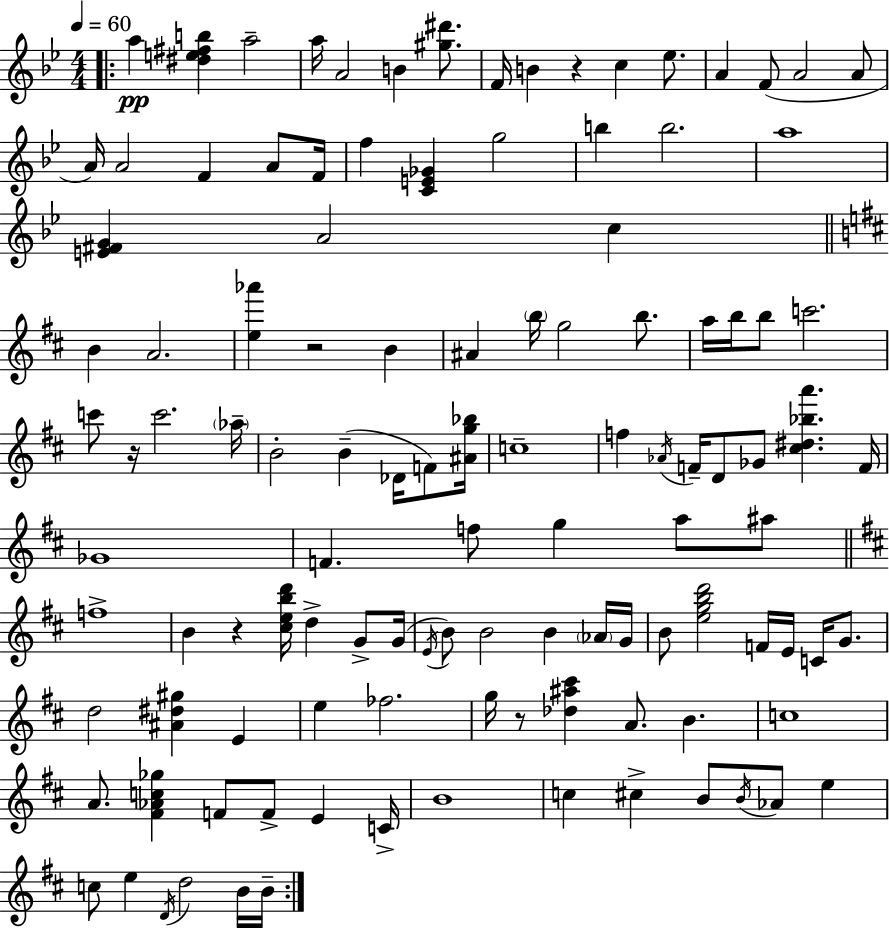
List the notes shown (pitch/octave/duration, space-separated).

A5/q [D#5,E5,F#5,B5]/q A5/h A5/s A4/h B4/q [G#5,D#6]/e. F4/s B4/q R/q C5/q Eb5/e. A4/q F4/e A4/h A4/e A4/s A4/h F4/q A4/e F4/s F5/q [C4,E4,Gb4]/q G5/h B5/q B5/h. A5/w [E4,F#4,G4]/q A4/h C5/q B4/q A4/h. [E5,Ab6]/q R/h B4/q A#4/q B5/s G5/h B5/e. A5/s B5/s B5/e C6/h. C6/e R/s C6/h. Ab5/s B4/h B4/q Db4/s F4/e [A#4,G5,Bb5]/s C5/w F5/q {Ab4/s} F4/s D4/e Gb4/e [C#5,D#5,Bb5,A6]/q. F4/s Gb4/w F4/q. F5/e G5/q A5/e A#5/e F5/w B4/q R/q [C#5,E5,B5,D6]/s D5/q G4/e G4/s {E4/s} B4/e B4/h B4/q Ab4/s G4/s B4/e [E5,G5,B5,D6]/h F4/s E4/s C4/s G4/e. D5/h [A#4,D#5,G#5]/q E4/q E5/q Fb5/h. G5/s R/e [Db5,A#5,C#6]/q A4/e. B4/q. C5/w A4/e. [F#4,Ab4,C5,Gb5]/q F4/e F4/e E4/q C4/s B4/w C5/q C#5/q B4/e {B4/s} Ab4/e E5/q C5/e E5/q {D4/s} D5/h B4/s B4/s